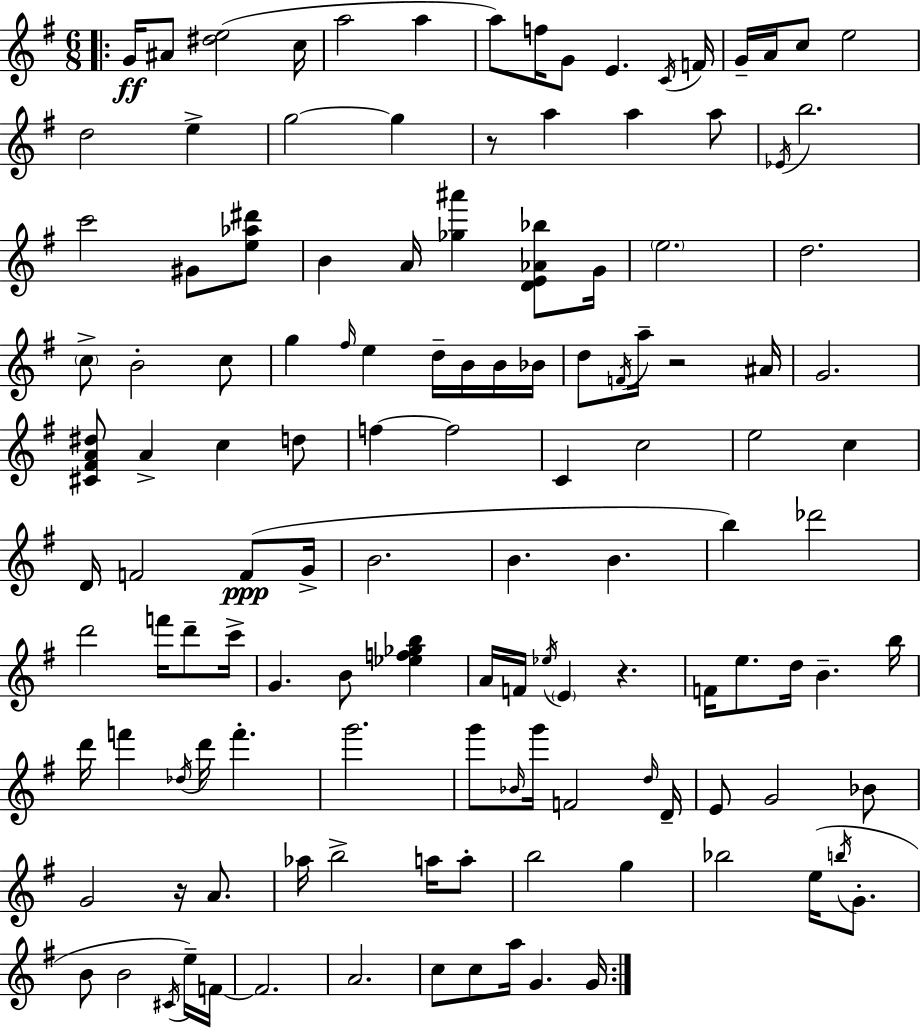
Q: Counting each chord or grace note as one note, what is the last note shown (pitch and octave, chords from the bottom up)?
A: G4